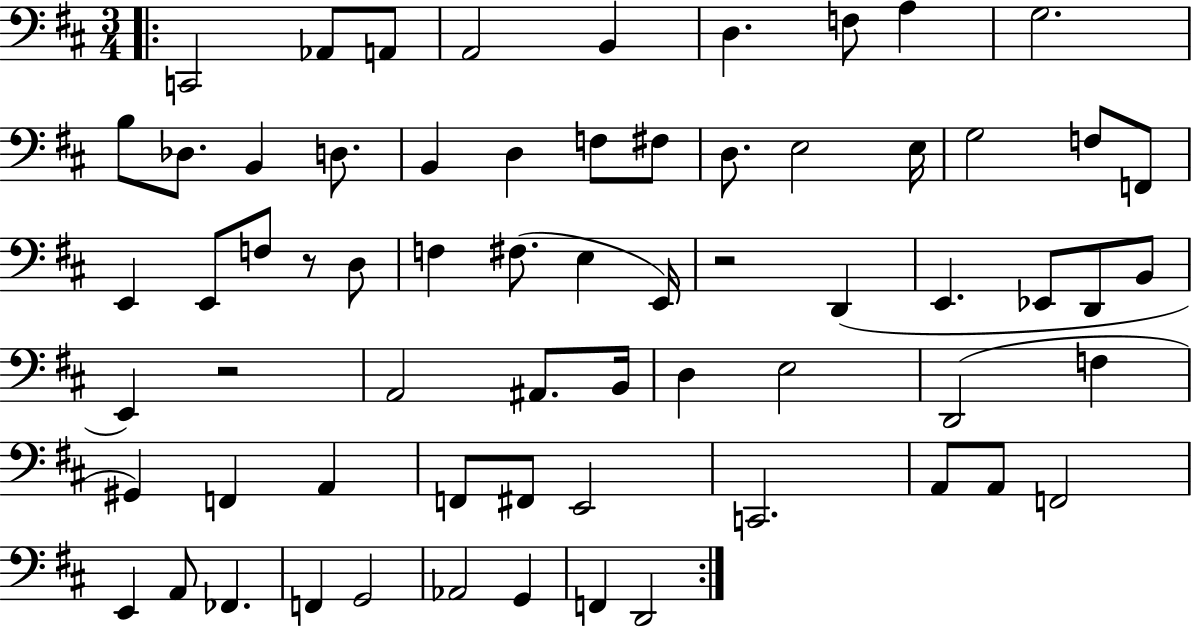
X:1
T:
M:3/4
L:1/8
K:D clef=bass
|: =C,,4 _A,, =A,, | A,,4 B,,2 | D,3 =F, A,2 | G,6 |
B, _D,3/2 B,,2 =D,3/2 | B,,2 D,2 =F, ^F, | D,3/2 E,4 E,/2 | G,4 =F, =F,, |
E,,2 E,, =F, z D, | =F,2 (^F,3/2 E,2 E,,/2) | z4 (D,,2 | E,,3 _E,, D,, B,, |
E,,2) z4 | A,,4 ^A,,3/2 B,,/2 | D,2 E,4 | (D,,4 =F,2 |
^G,,2) =F,,2 A,,2 | =F,, ^F,, E,,4 | =C,,6 | A,, A,, =F,,4 |
E,,2 A,, _F,,3 | =F,,2 G,,4 | _A,,4 G,,2 | =F,,2 D,,4 :|